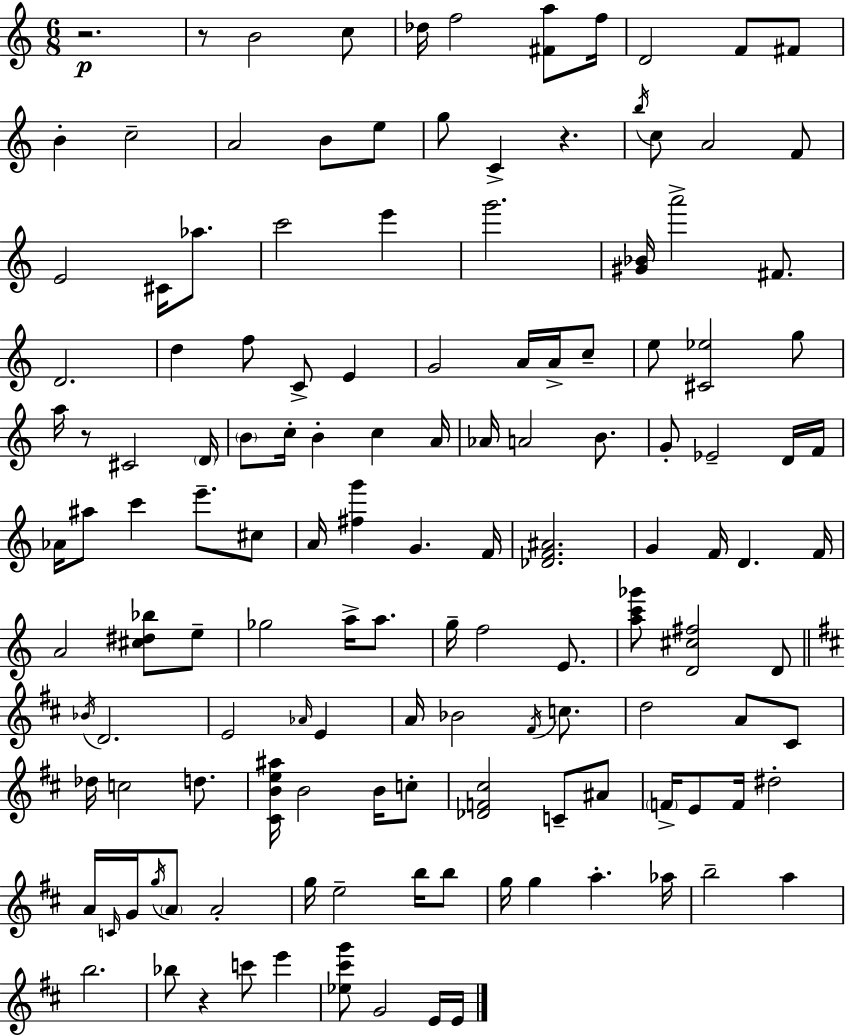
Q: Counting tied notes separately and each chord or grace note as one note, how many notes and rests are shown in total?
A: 137